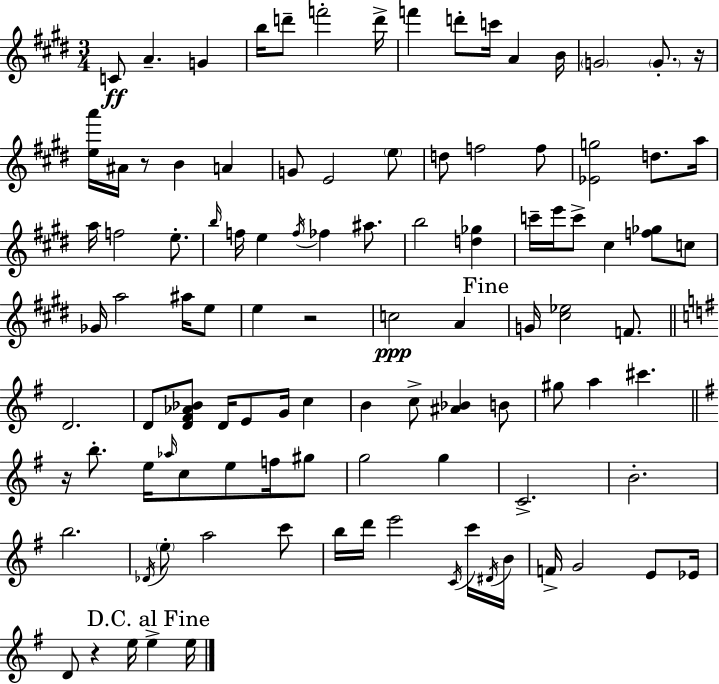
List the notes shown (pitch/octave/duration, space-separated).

C4/e A4/q. G4/q B5/s D6/e F6/h D6/s F6/q D6/e C6/s A4/q B4/s G4/h G4/e. R/s [E5,A6]/s A#4/s R/e B4/q A4/q G4/e E4/h E5/e D5/e F5/h F5/e [Eb4,G5]/h D5/e. A5/s A5/s F5/h E5/e. {B5/s} F5/s E5/q {F5/s} Fb5/q A#5/e. B5/h [D5,Gb5]/q C6/s E6/s C6/e C#5/q [F5,Gb5]/e C5/e Gb4/s A5/h A#5/s E5/e E5/q R/h C5/h A4/q G4/s [C#5,Eb5]/h F4/e. D4/h. D4/e [D4,F#4,Ab4,Bb4]/e D4/s E4/e G4/s C5/q B4/q C5/e [A#4,Bb4]/q B4/e G#5/e A5/q C#6/q. R/s B5/e. E5/s {Ab5/s} C5/e E5/e F5/s G#5/e G5/h G5/q C4/h. B4/h. B5/h. {Db4/s} E5/e A5/h C6/e B5/s D6/s E6/h {C4/s} C6/s {D#4/s} B4/s F4/s G4/h E4/e Eb4/s D4/e R/q E5/s E5/q E5/s